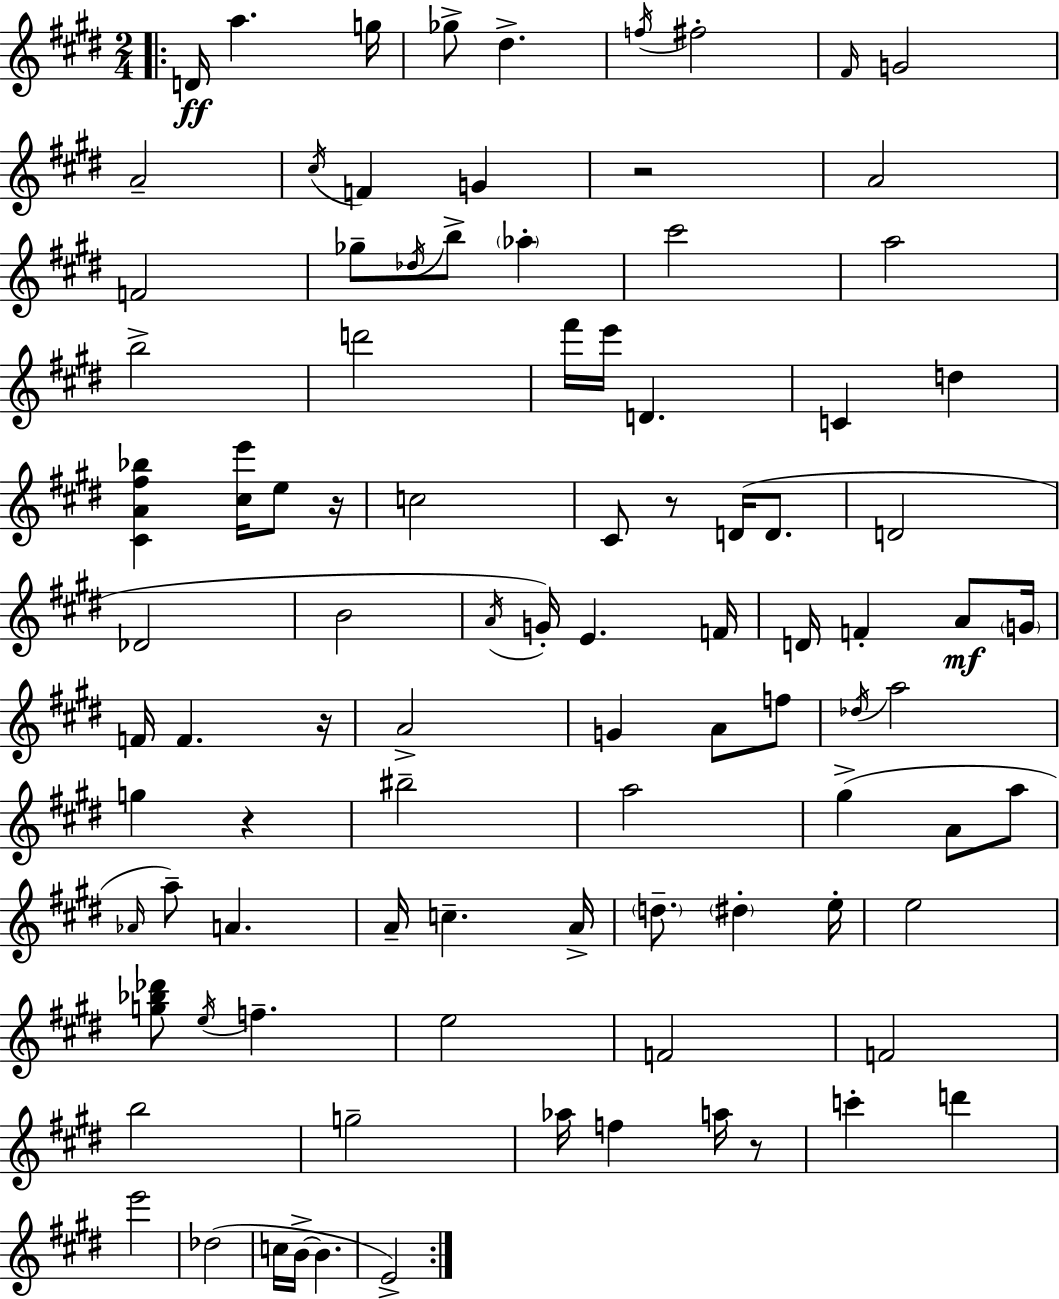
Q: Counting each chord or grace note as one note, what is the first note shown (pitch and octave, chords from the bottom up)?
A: D4